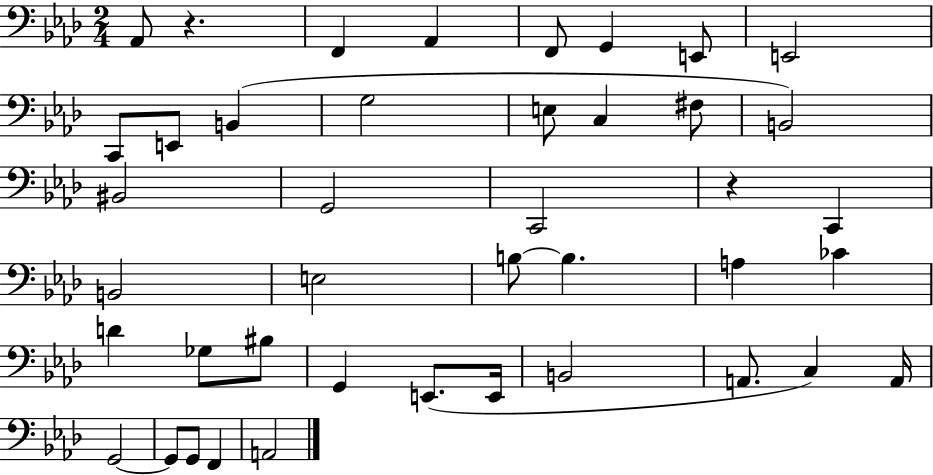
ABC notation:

X:1
T:
M:2/4
L:1/8
K:Ab clef=bass
A,, z3 | F,,2 A,,2 | F,, G,,2 =E,, | =E,,4 |
C,, =E,, (=B,,2 | G,4 | =E, C,2 ^F, | =B,,4) |
^B,,4 | G,,4 | C,,4 | z2 C,,2 |
=B,,4 | =E,4 | =B,- =B,3 | =A,2 _C2 |
=D2 _G, ^B, | G,,2 (=E,,3/2 =E,,/2 | =B,,4 | =A,,3/2 C,2) =A,,/2 |
G,,4- | G,, G,, F,,2 | =A,,4 |]